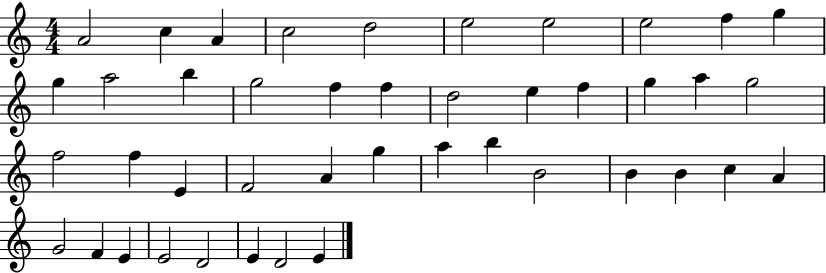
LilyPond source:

{
  \clef treble
  \numericTimeSignature
  \time 4/4
  \key c \major
  a'2 c''4 a'4 | c''2 d''2 | e''2 e''2 | e''2 f''4 g''4 | \break g''4 a''2 b''4 | g''2 f''4 f''4 | d''2 e''4 f''4 | g''4 a''4 g''2 | \break f''2 f''4 e'4 | f'2 a'4 g''4 | a''4 b''4 b'2 | b'4 b'4 c''4 a'4 | \break g'2 f'4 e'4 | e'2 d'2 | e'4 d'2 e'4 | \bar "|."
}